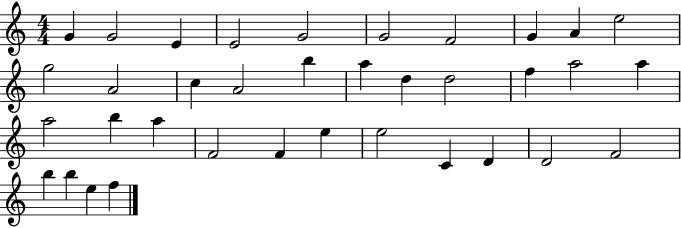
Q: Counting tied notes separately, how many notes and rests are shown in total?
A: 36